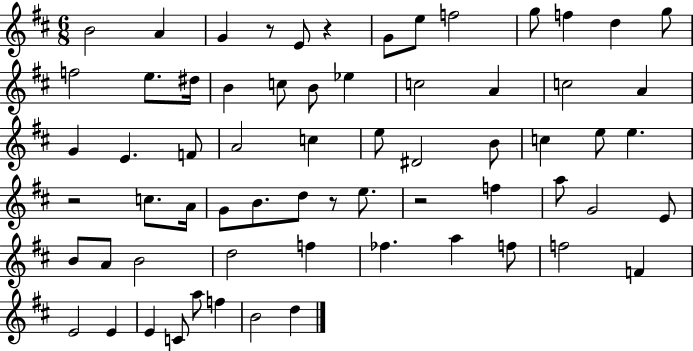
B4/h A4/q G4/q R/e E4/e R/q G4/e E5/e F5/h G5/e F5/q D5/q G5/e F5/h E5/e. D#5/s B4/q C5/e B4/e Eb5/q C5/h A4/q C5/h A4/q G4/q E4/q. F4/e A4/h C5/q E5/e D#4/h B4/e C5/q E5/e E5/q. R/h C5/e. A4/s G4/e B4/e. D5/e R/e E5/e. R/h F5/q A5/e G4/h E4/e B4/e A4/e B4/h D5/h F5/q Fb5/q. A5/q F5/e F5/h F4/q E4/h E4/q E4/q C4/e A5/e F5/q B4/h D5/q